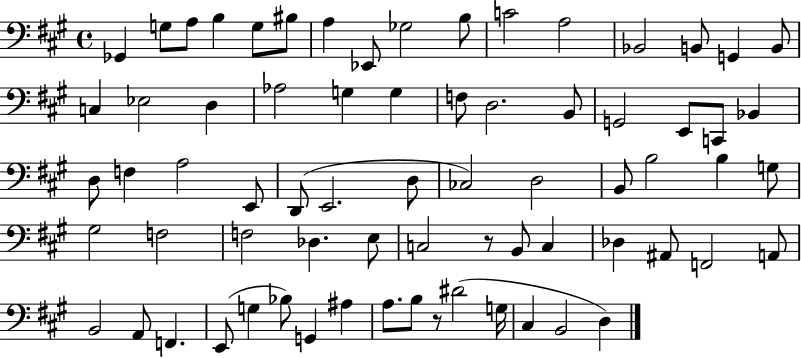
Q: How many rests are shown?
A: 2